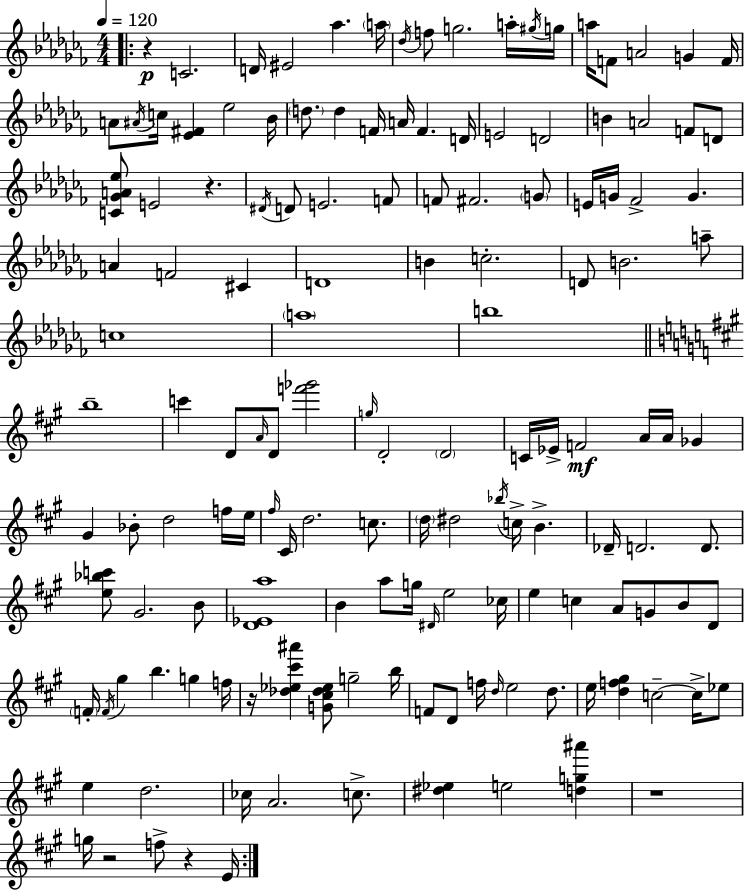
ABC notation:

X:1
T:
M:4/4
L:1/8
Q:1/4=120
K:Abm
|: !p!z2 =C6 | =D/2 ^E4 a3 =a/2 | {/d/2} =f =g6 .=a/2 {/^g/2} =g/2 | =a/2 =F =A4 =G2 =F/2 |
=A {/^A/2} =c/2 [E^F]2 e4 B/2 | =d3/2 =d2 =F/2 =A/2 =F3 =D/2 | =E4 =D4 | =B2 =A4 =F =D |
[=CG=Ae] =E4 z3 | {/^D/2} =D =E6 =F | =F ^F6 =G | =E/2 =G/2 !accent!F4 =G3 |
=A2 =F4 ^C2 | =D8 | =B2 .=c6 | =D =B6 !tenuto!=a |
=c8 | =a8 | =b8 ||
K:A
!tenuto!b8 | =c'2 D {A/2} D [=f'_g']4 | {=g/2} .D4 D4 | =C/2 !accent!_E/2 !mf!=F4 A/2 A/2 _G2 |
G2 ._B d4 =f/2 e/2 | {f/2} C/2 d6 =c3/2 | d/2 ^d4 {/_b/2} !accent!=c/2 !accent!=B3 | !tenuto!_D/2 =D6 =D3/2 |
[e_b=c'] G6 =B | [D_Ea]8 | B2 a =g/2 {^D/2} e4 _c/2 | e2 =c2 A =G B D |
.=F/2 {/=F/2} g2 b3 =g2 =f/2 | z/2 [_d_ec'^a']2 [=Gc_d_e] !tenuto!=g4 b/2 | =F D =f/2 {d/2} e4 d3/2 | e/2 [d=fg]2 !tenuto!=c4- !accent!=c/2 _e |
e2 d6 | _c/2 A6 !accent!=c3/2 | [^d_e]2 =e4 [=d=g^a']2 | z8 |
=g/2 z4 !accent!=f z2 E/2 :|